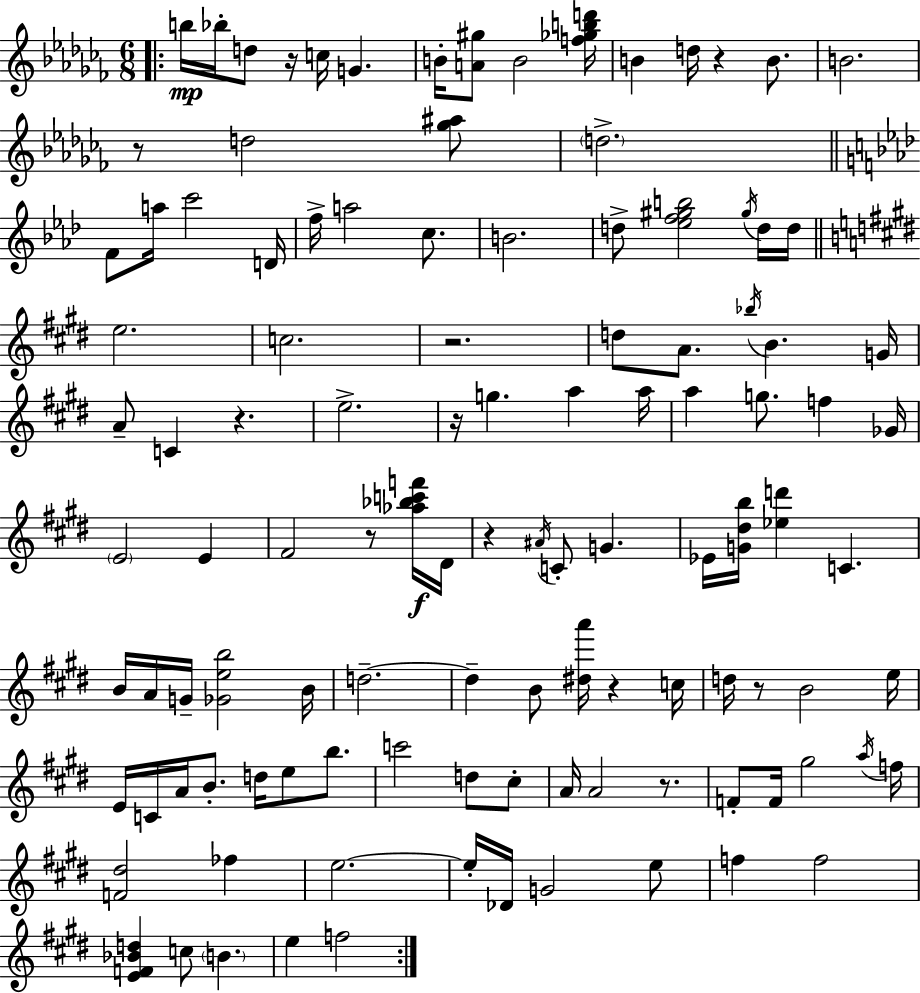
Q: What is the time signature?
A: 6/8